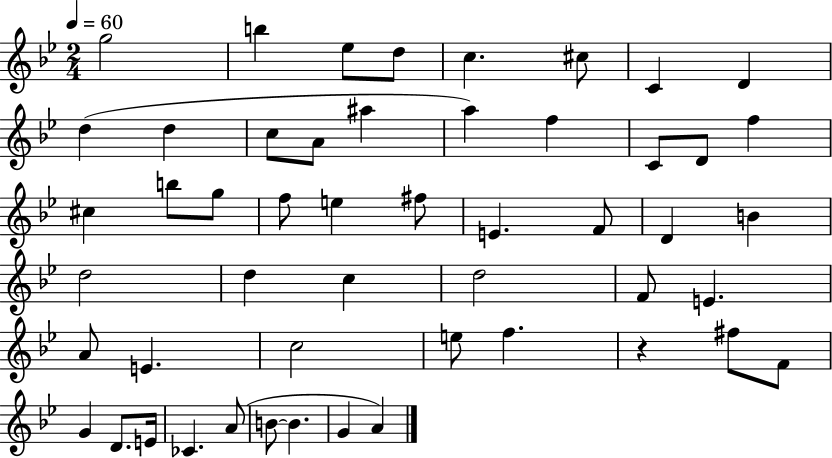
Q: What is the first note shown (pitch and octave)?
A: G5